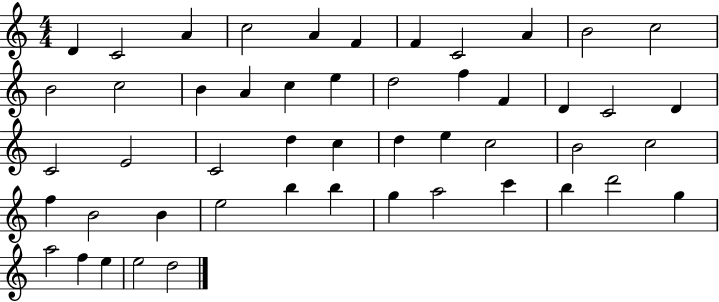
{
  \clef treble
  \numericTimeSignature
  \time 4/4
  \key c \major
  d'4 c'2 a'4 | c''2 a'4 f'4 | f'4 c'2 a'4 | b'2 c''2 | \break b'2 c''2 | b'4 a'4 c''4 e''4 | d''2 f''4 f'4 | d'4 c'2 d'4 | \break c'2 e'2 | c'2 d''4 c''4 | d''4 e''4 c''2 | b'2 c''2 | \break f''4 b'2 b'4 | e''2 b''4 b''4 | g''4 a''2 c'''4 | b''4 d'''2 g''4 | \break a''2 f''4 e''4 | e''2 d''2 | \bar "|."
}